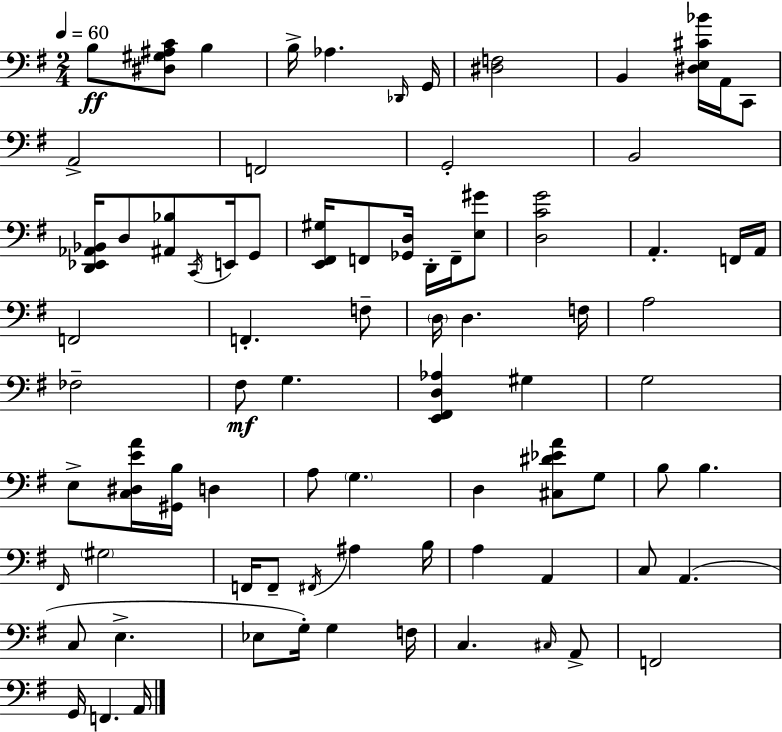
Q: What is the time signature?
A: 2/4